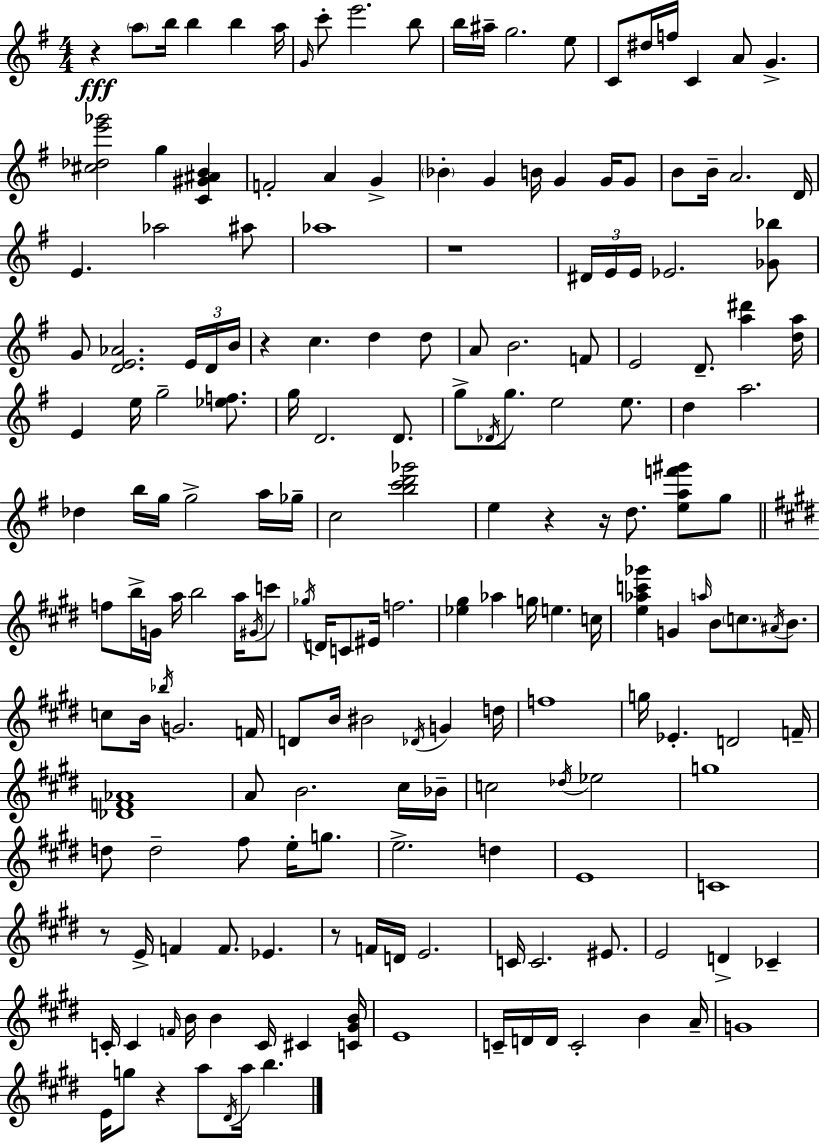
R/q A5/e B5/s B5/q B5/q A5/s {G4/s} C6/e E6/h. B5/e B5/s A#5/s G5/h. E5/e C4/e D#5/s F5/s C4/q A4/e G4/q. [C#5,Db5,E6,Gb6]/h G5/q [C4,G#4,A#4,B4]/q F4/h A4/q G4/q Bb4/q G4/q B4/s G4/q G4/s G4/e B4/e B4/s A4/h. D4/s E4/q. Ab5/h A#5/e Ab5/w R/w 3(D#4/s E4/s E4/s) Eb4/h. [Gb4,Bb5]/e G4/e [D4,E4,Ab4]/h. 3(E4/s D4/s B4/s) R/q C5/q. D5/q D5/e A4/e B4/h. F4/e E4/h D4/e. [A5,D#6]/q [D5,A5]/s E4/q E5/s G5/h [Eb5,F5]/e. G5/s D4/h. D4/e. G5/e {Db4/s} G5/e. E5/h E5/e. D5/q A5/h. Db5/q B5/s G5/s G5/h A5/s Gb5/s C5/h [B5,C6,D6,Gb6]/h E5/q R/q R/s D5/e. [E5,A5,F6,G#6]/e G5/e F5/e B5/s G4/s A5/s B5/h A5/s {G#4/s} C6/e {Gb5/s} D4/s C4/e E#4/s F5/h. [Eb5,G#5]/q Ab5/q G5/s E5/q. C5/s [E5,Ab5,C6,Gb6]/q G4/q {A5/s} B4/e C5/e. {A#4/s} B4/e. C5/e B4/s {Bb5/s} G4/h. F4/s D4/e B4/s B#4/h {Db4/s} G4/q D5/s F5/w G5/s Eb4/q. D4/h F4/s [Db4,F4,Ab4]/w A4/e B4/h. C#5/s Bb4/s C5/h {Db5/s} Eb5/h G5/w D5/e D5/h F#5/e E5/s G5/e. E5/h. D5/q E4/w C4/w R/e E4/s F4/q F4/e. Eb4/q. R/e F4/s D4/s E4/h. C4/s C4/h. E#4/e. E4/h D4/q Cb4/q C4/s C4/q {F4/s} B4/s B4/q C4/s C#4/q [C4,G#4,B4]/s E4/w C4/s D4/s D4/s C4/h B4/q A4/s G4/w E4/s G5/e R/q A5/e {D#4/s} A5/s B5/q.